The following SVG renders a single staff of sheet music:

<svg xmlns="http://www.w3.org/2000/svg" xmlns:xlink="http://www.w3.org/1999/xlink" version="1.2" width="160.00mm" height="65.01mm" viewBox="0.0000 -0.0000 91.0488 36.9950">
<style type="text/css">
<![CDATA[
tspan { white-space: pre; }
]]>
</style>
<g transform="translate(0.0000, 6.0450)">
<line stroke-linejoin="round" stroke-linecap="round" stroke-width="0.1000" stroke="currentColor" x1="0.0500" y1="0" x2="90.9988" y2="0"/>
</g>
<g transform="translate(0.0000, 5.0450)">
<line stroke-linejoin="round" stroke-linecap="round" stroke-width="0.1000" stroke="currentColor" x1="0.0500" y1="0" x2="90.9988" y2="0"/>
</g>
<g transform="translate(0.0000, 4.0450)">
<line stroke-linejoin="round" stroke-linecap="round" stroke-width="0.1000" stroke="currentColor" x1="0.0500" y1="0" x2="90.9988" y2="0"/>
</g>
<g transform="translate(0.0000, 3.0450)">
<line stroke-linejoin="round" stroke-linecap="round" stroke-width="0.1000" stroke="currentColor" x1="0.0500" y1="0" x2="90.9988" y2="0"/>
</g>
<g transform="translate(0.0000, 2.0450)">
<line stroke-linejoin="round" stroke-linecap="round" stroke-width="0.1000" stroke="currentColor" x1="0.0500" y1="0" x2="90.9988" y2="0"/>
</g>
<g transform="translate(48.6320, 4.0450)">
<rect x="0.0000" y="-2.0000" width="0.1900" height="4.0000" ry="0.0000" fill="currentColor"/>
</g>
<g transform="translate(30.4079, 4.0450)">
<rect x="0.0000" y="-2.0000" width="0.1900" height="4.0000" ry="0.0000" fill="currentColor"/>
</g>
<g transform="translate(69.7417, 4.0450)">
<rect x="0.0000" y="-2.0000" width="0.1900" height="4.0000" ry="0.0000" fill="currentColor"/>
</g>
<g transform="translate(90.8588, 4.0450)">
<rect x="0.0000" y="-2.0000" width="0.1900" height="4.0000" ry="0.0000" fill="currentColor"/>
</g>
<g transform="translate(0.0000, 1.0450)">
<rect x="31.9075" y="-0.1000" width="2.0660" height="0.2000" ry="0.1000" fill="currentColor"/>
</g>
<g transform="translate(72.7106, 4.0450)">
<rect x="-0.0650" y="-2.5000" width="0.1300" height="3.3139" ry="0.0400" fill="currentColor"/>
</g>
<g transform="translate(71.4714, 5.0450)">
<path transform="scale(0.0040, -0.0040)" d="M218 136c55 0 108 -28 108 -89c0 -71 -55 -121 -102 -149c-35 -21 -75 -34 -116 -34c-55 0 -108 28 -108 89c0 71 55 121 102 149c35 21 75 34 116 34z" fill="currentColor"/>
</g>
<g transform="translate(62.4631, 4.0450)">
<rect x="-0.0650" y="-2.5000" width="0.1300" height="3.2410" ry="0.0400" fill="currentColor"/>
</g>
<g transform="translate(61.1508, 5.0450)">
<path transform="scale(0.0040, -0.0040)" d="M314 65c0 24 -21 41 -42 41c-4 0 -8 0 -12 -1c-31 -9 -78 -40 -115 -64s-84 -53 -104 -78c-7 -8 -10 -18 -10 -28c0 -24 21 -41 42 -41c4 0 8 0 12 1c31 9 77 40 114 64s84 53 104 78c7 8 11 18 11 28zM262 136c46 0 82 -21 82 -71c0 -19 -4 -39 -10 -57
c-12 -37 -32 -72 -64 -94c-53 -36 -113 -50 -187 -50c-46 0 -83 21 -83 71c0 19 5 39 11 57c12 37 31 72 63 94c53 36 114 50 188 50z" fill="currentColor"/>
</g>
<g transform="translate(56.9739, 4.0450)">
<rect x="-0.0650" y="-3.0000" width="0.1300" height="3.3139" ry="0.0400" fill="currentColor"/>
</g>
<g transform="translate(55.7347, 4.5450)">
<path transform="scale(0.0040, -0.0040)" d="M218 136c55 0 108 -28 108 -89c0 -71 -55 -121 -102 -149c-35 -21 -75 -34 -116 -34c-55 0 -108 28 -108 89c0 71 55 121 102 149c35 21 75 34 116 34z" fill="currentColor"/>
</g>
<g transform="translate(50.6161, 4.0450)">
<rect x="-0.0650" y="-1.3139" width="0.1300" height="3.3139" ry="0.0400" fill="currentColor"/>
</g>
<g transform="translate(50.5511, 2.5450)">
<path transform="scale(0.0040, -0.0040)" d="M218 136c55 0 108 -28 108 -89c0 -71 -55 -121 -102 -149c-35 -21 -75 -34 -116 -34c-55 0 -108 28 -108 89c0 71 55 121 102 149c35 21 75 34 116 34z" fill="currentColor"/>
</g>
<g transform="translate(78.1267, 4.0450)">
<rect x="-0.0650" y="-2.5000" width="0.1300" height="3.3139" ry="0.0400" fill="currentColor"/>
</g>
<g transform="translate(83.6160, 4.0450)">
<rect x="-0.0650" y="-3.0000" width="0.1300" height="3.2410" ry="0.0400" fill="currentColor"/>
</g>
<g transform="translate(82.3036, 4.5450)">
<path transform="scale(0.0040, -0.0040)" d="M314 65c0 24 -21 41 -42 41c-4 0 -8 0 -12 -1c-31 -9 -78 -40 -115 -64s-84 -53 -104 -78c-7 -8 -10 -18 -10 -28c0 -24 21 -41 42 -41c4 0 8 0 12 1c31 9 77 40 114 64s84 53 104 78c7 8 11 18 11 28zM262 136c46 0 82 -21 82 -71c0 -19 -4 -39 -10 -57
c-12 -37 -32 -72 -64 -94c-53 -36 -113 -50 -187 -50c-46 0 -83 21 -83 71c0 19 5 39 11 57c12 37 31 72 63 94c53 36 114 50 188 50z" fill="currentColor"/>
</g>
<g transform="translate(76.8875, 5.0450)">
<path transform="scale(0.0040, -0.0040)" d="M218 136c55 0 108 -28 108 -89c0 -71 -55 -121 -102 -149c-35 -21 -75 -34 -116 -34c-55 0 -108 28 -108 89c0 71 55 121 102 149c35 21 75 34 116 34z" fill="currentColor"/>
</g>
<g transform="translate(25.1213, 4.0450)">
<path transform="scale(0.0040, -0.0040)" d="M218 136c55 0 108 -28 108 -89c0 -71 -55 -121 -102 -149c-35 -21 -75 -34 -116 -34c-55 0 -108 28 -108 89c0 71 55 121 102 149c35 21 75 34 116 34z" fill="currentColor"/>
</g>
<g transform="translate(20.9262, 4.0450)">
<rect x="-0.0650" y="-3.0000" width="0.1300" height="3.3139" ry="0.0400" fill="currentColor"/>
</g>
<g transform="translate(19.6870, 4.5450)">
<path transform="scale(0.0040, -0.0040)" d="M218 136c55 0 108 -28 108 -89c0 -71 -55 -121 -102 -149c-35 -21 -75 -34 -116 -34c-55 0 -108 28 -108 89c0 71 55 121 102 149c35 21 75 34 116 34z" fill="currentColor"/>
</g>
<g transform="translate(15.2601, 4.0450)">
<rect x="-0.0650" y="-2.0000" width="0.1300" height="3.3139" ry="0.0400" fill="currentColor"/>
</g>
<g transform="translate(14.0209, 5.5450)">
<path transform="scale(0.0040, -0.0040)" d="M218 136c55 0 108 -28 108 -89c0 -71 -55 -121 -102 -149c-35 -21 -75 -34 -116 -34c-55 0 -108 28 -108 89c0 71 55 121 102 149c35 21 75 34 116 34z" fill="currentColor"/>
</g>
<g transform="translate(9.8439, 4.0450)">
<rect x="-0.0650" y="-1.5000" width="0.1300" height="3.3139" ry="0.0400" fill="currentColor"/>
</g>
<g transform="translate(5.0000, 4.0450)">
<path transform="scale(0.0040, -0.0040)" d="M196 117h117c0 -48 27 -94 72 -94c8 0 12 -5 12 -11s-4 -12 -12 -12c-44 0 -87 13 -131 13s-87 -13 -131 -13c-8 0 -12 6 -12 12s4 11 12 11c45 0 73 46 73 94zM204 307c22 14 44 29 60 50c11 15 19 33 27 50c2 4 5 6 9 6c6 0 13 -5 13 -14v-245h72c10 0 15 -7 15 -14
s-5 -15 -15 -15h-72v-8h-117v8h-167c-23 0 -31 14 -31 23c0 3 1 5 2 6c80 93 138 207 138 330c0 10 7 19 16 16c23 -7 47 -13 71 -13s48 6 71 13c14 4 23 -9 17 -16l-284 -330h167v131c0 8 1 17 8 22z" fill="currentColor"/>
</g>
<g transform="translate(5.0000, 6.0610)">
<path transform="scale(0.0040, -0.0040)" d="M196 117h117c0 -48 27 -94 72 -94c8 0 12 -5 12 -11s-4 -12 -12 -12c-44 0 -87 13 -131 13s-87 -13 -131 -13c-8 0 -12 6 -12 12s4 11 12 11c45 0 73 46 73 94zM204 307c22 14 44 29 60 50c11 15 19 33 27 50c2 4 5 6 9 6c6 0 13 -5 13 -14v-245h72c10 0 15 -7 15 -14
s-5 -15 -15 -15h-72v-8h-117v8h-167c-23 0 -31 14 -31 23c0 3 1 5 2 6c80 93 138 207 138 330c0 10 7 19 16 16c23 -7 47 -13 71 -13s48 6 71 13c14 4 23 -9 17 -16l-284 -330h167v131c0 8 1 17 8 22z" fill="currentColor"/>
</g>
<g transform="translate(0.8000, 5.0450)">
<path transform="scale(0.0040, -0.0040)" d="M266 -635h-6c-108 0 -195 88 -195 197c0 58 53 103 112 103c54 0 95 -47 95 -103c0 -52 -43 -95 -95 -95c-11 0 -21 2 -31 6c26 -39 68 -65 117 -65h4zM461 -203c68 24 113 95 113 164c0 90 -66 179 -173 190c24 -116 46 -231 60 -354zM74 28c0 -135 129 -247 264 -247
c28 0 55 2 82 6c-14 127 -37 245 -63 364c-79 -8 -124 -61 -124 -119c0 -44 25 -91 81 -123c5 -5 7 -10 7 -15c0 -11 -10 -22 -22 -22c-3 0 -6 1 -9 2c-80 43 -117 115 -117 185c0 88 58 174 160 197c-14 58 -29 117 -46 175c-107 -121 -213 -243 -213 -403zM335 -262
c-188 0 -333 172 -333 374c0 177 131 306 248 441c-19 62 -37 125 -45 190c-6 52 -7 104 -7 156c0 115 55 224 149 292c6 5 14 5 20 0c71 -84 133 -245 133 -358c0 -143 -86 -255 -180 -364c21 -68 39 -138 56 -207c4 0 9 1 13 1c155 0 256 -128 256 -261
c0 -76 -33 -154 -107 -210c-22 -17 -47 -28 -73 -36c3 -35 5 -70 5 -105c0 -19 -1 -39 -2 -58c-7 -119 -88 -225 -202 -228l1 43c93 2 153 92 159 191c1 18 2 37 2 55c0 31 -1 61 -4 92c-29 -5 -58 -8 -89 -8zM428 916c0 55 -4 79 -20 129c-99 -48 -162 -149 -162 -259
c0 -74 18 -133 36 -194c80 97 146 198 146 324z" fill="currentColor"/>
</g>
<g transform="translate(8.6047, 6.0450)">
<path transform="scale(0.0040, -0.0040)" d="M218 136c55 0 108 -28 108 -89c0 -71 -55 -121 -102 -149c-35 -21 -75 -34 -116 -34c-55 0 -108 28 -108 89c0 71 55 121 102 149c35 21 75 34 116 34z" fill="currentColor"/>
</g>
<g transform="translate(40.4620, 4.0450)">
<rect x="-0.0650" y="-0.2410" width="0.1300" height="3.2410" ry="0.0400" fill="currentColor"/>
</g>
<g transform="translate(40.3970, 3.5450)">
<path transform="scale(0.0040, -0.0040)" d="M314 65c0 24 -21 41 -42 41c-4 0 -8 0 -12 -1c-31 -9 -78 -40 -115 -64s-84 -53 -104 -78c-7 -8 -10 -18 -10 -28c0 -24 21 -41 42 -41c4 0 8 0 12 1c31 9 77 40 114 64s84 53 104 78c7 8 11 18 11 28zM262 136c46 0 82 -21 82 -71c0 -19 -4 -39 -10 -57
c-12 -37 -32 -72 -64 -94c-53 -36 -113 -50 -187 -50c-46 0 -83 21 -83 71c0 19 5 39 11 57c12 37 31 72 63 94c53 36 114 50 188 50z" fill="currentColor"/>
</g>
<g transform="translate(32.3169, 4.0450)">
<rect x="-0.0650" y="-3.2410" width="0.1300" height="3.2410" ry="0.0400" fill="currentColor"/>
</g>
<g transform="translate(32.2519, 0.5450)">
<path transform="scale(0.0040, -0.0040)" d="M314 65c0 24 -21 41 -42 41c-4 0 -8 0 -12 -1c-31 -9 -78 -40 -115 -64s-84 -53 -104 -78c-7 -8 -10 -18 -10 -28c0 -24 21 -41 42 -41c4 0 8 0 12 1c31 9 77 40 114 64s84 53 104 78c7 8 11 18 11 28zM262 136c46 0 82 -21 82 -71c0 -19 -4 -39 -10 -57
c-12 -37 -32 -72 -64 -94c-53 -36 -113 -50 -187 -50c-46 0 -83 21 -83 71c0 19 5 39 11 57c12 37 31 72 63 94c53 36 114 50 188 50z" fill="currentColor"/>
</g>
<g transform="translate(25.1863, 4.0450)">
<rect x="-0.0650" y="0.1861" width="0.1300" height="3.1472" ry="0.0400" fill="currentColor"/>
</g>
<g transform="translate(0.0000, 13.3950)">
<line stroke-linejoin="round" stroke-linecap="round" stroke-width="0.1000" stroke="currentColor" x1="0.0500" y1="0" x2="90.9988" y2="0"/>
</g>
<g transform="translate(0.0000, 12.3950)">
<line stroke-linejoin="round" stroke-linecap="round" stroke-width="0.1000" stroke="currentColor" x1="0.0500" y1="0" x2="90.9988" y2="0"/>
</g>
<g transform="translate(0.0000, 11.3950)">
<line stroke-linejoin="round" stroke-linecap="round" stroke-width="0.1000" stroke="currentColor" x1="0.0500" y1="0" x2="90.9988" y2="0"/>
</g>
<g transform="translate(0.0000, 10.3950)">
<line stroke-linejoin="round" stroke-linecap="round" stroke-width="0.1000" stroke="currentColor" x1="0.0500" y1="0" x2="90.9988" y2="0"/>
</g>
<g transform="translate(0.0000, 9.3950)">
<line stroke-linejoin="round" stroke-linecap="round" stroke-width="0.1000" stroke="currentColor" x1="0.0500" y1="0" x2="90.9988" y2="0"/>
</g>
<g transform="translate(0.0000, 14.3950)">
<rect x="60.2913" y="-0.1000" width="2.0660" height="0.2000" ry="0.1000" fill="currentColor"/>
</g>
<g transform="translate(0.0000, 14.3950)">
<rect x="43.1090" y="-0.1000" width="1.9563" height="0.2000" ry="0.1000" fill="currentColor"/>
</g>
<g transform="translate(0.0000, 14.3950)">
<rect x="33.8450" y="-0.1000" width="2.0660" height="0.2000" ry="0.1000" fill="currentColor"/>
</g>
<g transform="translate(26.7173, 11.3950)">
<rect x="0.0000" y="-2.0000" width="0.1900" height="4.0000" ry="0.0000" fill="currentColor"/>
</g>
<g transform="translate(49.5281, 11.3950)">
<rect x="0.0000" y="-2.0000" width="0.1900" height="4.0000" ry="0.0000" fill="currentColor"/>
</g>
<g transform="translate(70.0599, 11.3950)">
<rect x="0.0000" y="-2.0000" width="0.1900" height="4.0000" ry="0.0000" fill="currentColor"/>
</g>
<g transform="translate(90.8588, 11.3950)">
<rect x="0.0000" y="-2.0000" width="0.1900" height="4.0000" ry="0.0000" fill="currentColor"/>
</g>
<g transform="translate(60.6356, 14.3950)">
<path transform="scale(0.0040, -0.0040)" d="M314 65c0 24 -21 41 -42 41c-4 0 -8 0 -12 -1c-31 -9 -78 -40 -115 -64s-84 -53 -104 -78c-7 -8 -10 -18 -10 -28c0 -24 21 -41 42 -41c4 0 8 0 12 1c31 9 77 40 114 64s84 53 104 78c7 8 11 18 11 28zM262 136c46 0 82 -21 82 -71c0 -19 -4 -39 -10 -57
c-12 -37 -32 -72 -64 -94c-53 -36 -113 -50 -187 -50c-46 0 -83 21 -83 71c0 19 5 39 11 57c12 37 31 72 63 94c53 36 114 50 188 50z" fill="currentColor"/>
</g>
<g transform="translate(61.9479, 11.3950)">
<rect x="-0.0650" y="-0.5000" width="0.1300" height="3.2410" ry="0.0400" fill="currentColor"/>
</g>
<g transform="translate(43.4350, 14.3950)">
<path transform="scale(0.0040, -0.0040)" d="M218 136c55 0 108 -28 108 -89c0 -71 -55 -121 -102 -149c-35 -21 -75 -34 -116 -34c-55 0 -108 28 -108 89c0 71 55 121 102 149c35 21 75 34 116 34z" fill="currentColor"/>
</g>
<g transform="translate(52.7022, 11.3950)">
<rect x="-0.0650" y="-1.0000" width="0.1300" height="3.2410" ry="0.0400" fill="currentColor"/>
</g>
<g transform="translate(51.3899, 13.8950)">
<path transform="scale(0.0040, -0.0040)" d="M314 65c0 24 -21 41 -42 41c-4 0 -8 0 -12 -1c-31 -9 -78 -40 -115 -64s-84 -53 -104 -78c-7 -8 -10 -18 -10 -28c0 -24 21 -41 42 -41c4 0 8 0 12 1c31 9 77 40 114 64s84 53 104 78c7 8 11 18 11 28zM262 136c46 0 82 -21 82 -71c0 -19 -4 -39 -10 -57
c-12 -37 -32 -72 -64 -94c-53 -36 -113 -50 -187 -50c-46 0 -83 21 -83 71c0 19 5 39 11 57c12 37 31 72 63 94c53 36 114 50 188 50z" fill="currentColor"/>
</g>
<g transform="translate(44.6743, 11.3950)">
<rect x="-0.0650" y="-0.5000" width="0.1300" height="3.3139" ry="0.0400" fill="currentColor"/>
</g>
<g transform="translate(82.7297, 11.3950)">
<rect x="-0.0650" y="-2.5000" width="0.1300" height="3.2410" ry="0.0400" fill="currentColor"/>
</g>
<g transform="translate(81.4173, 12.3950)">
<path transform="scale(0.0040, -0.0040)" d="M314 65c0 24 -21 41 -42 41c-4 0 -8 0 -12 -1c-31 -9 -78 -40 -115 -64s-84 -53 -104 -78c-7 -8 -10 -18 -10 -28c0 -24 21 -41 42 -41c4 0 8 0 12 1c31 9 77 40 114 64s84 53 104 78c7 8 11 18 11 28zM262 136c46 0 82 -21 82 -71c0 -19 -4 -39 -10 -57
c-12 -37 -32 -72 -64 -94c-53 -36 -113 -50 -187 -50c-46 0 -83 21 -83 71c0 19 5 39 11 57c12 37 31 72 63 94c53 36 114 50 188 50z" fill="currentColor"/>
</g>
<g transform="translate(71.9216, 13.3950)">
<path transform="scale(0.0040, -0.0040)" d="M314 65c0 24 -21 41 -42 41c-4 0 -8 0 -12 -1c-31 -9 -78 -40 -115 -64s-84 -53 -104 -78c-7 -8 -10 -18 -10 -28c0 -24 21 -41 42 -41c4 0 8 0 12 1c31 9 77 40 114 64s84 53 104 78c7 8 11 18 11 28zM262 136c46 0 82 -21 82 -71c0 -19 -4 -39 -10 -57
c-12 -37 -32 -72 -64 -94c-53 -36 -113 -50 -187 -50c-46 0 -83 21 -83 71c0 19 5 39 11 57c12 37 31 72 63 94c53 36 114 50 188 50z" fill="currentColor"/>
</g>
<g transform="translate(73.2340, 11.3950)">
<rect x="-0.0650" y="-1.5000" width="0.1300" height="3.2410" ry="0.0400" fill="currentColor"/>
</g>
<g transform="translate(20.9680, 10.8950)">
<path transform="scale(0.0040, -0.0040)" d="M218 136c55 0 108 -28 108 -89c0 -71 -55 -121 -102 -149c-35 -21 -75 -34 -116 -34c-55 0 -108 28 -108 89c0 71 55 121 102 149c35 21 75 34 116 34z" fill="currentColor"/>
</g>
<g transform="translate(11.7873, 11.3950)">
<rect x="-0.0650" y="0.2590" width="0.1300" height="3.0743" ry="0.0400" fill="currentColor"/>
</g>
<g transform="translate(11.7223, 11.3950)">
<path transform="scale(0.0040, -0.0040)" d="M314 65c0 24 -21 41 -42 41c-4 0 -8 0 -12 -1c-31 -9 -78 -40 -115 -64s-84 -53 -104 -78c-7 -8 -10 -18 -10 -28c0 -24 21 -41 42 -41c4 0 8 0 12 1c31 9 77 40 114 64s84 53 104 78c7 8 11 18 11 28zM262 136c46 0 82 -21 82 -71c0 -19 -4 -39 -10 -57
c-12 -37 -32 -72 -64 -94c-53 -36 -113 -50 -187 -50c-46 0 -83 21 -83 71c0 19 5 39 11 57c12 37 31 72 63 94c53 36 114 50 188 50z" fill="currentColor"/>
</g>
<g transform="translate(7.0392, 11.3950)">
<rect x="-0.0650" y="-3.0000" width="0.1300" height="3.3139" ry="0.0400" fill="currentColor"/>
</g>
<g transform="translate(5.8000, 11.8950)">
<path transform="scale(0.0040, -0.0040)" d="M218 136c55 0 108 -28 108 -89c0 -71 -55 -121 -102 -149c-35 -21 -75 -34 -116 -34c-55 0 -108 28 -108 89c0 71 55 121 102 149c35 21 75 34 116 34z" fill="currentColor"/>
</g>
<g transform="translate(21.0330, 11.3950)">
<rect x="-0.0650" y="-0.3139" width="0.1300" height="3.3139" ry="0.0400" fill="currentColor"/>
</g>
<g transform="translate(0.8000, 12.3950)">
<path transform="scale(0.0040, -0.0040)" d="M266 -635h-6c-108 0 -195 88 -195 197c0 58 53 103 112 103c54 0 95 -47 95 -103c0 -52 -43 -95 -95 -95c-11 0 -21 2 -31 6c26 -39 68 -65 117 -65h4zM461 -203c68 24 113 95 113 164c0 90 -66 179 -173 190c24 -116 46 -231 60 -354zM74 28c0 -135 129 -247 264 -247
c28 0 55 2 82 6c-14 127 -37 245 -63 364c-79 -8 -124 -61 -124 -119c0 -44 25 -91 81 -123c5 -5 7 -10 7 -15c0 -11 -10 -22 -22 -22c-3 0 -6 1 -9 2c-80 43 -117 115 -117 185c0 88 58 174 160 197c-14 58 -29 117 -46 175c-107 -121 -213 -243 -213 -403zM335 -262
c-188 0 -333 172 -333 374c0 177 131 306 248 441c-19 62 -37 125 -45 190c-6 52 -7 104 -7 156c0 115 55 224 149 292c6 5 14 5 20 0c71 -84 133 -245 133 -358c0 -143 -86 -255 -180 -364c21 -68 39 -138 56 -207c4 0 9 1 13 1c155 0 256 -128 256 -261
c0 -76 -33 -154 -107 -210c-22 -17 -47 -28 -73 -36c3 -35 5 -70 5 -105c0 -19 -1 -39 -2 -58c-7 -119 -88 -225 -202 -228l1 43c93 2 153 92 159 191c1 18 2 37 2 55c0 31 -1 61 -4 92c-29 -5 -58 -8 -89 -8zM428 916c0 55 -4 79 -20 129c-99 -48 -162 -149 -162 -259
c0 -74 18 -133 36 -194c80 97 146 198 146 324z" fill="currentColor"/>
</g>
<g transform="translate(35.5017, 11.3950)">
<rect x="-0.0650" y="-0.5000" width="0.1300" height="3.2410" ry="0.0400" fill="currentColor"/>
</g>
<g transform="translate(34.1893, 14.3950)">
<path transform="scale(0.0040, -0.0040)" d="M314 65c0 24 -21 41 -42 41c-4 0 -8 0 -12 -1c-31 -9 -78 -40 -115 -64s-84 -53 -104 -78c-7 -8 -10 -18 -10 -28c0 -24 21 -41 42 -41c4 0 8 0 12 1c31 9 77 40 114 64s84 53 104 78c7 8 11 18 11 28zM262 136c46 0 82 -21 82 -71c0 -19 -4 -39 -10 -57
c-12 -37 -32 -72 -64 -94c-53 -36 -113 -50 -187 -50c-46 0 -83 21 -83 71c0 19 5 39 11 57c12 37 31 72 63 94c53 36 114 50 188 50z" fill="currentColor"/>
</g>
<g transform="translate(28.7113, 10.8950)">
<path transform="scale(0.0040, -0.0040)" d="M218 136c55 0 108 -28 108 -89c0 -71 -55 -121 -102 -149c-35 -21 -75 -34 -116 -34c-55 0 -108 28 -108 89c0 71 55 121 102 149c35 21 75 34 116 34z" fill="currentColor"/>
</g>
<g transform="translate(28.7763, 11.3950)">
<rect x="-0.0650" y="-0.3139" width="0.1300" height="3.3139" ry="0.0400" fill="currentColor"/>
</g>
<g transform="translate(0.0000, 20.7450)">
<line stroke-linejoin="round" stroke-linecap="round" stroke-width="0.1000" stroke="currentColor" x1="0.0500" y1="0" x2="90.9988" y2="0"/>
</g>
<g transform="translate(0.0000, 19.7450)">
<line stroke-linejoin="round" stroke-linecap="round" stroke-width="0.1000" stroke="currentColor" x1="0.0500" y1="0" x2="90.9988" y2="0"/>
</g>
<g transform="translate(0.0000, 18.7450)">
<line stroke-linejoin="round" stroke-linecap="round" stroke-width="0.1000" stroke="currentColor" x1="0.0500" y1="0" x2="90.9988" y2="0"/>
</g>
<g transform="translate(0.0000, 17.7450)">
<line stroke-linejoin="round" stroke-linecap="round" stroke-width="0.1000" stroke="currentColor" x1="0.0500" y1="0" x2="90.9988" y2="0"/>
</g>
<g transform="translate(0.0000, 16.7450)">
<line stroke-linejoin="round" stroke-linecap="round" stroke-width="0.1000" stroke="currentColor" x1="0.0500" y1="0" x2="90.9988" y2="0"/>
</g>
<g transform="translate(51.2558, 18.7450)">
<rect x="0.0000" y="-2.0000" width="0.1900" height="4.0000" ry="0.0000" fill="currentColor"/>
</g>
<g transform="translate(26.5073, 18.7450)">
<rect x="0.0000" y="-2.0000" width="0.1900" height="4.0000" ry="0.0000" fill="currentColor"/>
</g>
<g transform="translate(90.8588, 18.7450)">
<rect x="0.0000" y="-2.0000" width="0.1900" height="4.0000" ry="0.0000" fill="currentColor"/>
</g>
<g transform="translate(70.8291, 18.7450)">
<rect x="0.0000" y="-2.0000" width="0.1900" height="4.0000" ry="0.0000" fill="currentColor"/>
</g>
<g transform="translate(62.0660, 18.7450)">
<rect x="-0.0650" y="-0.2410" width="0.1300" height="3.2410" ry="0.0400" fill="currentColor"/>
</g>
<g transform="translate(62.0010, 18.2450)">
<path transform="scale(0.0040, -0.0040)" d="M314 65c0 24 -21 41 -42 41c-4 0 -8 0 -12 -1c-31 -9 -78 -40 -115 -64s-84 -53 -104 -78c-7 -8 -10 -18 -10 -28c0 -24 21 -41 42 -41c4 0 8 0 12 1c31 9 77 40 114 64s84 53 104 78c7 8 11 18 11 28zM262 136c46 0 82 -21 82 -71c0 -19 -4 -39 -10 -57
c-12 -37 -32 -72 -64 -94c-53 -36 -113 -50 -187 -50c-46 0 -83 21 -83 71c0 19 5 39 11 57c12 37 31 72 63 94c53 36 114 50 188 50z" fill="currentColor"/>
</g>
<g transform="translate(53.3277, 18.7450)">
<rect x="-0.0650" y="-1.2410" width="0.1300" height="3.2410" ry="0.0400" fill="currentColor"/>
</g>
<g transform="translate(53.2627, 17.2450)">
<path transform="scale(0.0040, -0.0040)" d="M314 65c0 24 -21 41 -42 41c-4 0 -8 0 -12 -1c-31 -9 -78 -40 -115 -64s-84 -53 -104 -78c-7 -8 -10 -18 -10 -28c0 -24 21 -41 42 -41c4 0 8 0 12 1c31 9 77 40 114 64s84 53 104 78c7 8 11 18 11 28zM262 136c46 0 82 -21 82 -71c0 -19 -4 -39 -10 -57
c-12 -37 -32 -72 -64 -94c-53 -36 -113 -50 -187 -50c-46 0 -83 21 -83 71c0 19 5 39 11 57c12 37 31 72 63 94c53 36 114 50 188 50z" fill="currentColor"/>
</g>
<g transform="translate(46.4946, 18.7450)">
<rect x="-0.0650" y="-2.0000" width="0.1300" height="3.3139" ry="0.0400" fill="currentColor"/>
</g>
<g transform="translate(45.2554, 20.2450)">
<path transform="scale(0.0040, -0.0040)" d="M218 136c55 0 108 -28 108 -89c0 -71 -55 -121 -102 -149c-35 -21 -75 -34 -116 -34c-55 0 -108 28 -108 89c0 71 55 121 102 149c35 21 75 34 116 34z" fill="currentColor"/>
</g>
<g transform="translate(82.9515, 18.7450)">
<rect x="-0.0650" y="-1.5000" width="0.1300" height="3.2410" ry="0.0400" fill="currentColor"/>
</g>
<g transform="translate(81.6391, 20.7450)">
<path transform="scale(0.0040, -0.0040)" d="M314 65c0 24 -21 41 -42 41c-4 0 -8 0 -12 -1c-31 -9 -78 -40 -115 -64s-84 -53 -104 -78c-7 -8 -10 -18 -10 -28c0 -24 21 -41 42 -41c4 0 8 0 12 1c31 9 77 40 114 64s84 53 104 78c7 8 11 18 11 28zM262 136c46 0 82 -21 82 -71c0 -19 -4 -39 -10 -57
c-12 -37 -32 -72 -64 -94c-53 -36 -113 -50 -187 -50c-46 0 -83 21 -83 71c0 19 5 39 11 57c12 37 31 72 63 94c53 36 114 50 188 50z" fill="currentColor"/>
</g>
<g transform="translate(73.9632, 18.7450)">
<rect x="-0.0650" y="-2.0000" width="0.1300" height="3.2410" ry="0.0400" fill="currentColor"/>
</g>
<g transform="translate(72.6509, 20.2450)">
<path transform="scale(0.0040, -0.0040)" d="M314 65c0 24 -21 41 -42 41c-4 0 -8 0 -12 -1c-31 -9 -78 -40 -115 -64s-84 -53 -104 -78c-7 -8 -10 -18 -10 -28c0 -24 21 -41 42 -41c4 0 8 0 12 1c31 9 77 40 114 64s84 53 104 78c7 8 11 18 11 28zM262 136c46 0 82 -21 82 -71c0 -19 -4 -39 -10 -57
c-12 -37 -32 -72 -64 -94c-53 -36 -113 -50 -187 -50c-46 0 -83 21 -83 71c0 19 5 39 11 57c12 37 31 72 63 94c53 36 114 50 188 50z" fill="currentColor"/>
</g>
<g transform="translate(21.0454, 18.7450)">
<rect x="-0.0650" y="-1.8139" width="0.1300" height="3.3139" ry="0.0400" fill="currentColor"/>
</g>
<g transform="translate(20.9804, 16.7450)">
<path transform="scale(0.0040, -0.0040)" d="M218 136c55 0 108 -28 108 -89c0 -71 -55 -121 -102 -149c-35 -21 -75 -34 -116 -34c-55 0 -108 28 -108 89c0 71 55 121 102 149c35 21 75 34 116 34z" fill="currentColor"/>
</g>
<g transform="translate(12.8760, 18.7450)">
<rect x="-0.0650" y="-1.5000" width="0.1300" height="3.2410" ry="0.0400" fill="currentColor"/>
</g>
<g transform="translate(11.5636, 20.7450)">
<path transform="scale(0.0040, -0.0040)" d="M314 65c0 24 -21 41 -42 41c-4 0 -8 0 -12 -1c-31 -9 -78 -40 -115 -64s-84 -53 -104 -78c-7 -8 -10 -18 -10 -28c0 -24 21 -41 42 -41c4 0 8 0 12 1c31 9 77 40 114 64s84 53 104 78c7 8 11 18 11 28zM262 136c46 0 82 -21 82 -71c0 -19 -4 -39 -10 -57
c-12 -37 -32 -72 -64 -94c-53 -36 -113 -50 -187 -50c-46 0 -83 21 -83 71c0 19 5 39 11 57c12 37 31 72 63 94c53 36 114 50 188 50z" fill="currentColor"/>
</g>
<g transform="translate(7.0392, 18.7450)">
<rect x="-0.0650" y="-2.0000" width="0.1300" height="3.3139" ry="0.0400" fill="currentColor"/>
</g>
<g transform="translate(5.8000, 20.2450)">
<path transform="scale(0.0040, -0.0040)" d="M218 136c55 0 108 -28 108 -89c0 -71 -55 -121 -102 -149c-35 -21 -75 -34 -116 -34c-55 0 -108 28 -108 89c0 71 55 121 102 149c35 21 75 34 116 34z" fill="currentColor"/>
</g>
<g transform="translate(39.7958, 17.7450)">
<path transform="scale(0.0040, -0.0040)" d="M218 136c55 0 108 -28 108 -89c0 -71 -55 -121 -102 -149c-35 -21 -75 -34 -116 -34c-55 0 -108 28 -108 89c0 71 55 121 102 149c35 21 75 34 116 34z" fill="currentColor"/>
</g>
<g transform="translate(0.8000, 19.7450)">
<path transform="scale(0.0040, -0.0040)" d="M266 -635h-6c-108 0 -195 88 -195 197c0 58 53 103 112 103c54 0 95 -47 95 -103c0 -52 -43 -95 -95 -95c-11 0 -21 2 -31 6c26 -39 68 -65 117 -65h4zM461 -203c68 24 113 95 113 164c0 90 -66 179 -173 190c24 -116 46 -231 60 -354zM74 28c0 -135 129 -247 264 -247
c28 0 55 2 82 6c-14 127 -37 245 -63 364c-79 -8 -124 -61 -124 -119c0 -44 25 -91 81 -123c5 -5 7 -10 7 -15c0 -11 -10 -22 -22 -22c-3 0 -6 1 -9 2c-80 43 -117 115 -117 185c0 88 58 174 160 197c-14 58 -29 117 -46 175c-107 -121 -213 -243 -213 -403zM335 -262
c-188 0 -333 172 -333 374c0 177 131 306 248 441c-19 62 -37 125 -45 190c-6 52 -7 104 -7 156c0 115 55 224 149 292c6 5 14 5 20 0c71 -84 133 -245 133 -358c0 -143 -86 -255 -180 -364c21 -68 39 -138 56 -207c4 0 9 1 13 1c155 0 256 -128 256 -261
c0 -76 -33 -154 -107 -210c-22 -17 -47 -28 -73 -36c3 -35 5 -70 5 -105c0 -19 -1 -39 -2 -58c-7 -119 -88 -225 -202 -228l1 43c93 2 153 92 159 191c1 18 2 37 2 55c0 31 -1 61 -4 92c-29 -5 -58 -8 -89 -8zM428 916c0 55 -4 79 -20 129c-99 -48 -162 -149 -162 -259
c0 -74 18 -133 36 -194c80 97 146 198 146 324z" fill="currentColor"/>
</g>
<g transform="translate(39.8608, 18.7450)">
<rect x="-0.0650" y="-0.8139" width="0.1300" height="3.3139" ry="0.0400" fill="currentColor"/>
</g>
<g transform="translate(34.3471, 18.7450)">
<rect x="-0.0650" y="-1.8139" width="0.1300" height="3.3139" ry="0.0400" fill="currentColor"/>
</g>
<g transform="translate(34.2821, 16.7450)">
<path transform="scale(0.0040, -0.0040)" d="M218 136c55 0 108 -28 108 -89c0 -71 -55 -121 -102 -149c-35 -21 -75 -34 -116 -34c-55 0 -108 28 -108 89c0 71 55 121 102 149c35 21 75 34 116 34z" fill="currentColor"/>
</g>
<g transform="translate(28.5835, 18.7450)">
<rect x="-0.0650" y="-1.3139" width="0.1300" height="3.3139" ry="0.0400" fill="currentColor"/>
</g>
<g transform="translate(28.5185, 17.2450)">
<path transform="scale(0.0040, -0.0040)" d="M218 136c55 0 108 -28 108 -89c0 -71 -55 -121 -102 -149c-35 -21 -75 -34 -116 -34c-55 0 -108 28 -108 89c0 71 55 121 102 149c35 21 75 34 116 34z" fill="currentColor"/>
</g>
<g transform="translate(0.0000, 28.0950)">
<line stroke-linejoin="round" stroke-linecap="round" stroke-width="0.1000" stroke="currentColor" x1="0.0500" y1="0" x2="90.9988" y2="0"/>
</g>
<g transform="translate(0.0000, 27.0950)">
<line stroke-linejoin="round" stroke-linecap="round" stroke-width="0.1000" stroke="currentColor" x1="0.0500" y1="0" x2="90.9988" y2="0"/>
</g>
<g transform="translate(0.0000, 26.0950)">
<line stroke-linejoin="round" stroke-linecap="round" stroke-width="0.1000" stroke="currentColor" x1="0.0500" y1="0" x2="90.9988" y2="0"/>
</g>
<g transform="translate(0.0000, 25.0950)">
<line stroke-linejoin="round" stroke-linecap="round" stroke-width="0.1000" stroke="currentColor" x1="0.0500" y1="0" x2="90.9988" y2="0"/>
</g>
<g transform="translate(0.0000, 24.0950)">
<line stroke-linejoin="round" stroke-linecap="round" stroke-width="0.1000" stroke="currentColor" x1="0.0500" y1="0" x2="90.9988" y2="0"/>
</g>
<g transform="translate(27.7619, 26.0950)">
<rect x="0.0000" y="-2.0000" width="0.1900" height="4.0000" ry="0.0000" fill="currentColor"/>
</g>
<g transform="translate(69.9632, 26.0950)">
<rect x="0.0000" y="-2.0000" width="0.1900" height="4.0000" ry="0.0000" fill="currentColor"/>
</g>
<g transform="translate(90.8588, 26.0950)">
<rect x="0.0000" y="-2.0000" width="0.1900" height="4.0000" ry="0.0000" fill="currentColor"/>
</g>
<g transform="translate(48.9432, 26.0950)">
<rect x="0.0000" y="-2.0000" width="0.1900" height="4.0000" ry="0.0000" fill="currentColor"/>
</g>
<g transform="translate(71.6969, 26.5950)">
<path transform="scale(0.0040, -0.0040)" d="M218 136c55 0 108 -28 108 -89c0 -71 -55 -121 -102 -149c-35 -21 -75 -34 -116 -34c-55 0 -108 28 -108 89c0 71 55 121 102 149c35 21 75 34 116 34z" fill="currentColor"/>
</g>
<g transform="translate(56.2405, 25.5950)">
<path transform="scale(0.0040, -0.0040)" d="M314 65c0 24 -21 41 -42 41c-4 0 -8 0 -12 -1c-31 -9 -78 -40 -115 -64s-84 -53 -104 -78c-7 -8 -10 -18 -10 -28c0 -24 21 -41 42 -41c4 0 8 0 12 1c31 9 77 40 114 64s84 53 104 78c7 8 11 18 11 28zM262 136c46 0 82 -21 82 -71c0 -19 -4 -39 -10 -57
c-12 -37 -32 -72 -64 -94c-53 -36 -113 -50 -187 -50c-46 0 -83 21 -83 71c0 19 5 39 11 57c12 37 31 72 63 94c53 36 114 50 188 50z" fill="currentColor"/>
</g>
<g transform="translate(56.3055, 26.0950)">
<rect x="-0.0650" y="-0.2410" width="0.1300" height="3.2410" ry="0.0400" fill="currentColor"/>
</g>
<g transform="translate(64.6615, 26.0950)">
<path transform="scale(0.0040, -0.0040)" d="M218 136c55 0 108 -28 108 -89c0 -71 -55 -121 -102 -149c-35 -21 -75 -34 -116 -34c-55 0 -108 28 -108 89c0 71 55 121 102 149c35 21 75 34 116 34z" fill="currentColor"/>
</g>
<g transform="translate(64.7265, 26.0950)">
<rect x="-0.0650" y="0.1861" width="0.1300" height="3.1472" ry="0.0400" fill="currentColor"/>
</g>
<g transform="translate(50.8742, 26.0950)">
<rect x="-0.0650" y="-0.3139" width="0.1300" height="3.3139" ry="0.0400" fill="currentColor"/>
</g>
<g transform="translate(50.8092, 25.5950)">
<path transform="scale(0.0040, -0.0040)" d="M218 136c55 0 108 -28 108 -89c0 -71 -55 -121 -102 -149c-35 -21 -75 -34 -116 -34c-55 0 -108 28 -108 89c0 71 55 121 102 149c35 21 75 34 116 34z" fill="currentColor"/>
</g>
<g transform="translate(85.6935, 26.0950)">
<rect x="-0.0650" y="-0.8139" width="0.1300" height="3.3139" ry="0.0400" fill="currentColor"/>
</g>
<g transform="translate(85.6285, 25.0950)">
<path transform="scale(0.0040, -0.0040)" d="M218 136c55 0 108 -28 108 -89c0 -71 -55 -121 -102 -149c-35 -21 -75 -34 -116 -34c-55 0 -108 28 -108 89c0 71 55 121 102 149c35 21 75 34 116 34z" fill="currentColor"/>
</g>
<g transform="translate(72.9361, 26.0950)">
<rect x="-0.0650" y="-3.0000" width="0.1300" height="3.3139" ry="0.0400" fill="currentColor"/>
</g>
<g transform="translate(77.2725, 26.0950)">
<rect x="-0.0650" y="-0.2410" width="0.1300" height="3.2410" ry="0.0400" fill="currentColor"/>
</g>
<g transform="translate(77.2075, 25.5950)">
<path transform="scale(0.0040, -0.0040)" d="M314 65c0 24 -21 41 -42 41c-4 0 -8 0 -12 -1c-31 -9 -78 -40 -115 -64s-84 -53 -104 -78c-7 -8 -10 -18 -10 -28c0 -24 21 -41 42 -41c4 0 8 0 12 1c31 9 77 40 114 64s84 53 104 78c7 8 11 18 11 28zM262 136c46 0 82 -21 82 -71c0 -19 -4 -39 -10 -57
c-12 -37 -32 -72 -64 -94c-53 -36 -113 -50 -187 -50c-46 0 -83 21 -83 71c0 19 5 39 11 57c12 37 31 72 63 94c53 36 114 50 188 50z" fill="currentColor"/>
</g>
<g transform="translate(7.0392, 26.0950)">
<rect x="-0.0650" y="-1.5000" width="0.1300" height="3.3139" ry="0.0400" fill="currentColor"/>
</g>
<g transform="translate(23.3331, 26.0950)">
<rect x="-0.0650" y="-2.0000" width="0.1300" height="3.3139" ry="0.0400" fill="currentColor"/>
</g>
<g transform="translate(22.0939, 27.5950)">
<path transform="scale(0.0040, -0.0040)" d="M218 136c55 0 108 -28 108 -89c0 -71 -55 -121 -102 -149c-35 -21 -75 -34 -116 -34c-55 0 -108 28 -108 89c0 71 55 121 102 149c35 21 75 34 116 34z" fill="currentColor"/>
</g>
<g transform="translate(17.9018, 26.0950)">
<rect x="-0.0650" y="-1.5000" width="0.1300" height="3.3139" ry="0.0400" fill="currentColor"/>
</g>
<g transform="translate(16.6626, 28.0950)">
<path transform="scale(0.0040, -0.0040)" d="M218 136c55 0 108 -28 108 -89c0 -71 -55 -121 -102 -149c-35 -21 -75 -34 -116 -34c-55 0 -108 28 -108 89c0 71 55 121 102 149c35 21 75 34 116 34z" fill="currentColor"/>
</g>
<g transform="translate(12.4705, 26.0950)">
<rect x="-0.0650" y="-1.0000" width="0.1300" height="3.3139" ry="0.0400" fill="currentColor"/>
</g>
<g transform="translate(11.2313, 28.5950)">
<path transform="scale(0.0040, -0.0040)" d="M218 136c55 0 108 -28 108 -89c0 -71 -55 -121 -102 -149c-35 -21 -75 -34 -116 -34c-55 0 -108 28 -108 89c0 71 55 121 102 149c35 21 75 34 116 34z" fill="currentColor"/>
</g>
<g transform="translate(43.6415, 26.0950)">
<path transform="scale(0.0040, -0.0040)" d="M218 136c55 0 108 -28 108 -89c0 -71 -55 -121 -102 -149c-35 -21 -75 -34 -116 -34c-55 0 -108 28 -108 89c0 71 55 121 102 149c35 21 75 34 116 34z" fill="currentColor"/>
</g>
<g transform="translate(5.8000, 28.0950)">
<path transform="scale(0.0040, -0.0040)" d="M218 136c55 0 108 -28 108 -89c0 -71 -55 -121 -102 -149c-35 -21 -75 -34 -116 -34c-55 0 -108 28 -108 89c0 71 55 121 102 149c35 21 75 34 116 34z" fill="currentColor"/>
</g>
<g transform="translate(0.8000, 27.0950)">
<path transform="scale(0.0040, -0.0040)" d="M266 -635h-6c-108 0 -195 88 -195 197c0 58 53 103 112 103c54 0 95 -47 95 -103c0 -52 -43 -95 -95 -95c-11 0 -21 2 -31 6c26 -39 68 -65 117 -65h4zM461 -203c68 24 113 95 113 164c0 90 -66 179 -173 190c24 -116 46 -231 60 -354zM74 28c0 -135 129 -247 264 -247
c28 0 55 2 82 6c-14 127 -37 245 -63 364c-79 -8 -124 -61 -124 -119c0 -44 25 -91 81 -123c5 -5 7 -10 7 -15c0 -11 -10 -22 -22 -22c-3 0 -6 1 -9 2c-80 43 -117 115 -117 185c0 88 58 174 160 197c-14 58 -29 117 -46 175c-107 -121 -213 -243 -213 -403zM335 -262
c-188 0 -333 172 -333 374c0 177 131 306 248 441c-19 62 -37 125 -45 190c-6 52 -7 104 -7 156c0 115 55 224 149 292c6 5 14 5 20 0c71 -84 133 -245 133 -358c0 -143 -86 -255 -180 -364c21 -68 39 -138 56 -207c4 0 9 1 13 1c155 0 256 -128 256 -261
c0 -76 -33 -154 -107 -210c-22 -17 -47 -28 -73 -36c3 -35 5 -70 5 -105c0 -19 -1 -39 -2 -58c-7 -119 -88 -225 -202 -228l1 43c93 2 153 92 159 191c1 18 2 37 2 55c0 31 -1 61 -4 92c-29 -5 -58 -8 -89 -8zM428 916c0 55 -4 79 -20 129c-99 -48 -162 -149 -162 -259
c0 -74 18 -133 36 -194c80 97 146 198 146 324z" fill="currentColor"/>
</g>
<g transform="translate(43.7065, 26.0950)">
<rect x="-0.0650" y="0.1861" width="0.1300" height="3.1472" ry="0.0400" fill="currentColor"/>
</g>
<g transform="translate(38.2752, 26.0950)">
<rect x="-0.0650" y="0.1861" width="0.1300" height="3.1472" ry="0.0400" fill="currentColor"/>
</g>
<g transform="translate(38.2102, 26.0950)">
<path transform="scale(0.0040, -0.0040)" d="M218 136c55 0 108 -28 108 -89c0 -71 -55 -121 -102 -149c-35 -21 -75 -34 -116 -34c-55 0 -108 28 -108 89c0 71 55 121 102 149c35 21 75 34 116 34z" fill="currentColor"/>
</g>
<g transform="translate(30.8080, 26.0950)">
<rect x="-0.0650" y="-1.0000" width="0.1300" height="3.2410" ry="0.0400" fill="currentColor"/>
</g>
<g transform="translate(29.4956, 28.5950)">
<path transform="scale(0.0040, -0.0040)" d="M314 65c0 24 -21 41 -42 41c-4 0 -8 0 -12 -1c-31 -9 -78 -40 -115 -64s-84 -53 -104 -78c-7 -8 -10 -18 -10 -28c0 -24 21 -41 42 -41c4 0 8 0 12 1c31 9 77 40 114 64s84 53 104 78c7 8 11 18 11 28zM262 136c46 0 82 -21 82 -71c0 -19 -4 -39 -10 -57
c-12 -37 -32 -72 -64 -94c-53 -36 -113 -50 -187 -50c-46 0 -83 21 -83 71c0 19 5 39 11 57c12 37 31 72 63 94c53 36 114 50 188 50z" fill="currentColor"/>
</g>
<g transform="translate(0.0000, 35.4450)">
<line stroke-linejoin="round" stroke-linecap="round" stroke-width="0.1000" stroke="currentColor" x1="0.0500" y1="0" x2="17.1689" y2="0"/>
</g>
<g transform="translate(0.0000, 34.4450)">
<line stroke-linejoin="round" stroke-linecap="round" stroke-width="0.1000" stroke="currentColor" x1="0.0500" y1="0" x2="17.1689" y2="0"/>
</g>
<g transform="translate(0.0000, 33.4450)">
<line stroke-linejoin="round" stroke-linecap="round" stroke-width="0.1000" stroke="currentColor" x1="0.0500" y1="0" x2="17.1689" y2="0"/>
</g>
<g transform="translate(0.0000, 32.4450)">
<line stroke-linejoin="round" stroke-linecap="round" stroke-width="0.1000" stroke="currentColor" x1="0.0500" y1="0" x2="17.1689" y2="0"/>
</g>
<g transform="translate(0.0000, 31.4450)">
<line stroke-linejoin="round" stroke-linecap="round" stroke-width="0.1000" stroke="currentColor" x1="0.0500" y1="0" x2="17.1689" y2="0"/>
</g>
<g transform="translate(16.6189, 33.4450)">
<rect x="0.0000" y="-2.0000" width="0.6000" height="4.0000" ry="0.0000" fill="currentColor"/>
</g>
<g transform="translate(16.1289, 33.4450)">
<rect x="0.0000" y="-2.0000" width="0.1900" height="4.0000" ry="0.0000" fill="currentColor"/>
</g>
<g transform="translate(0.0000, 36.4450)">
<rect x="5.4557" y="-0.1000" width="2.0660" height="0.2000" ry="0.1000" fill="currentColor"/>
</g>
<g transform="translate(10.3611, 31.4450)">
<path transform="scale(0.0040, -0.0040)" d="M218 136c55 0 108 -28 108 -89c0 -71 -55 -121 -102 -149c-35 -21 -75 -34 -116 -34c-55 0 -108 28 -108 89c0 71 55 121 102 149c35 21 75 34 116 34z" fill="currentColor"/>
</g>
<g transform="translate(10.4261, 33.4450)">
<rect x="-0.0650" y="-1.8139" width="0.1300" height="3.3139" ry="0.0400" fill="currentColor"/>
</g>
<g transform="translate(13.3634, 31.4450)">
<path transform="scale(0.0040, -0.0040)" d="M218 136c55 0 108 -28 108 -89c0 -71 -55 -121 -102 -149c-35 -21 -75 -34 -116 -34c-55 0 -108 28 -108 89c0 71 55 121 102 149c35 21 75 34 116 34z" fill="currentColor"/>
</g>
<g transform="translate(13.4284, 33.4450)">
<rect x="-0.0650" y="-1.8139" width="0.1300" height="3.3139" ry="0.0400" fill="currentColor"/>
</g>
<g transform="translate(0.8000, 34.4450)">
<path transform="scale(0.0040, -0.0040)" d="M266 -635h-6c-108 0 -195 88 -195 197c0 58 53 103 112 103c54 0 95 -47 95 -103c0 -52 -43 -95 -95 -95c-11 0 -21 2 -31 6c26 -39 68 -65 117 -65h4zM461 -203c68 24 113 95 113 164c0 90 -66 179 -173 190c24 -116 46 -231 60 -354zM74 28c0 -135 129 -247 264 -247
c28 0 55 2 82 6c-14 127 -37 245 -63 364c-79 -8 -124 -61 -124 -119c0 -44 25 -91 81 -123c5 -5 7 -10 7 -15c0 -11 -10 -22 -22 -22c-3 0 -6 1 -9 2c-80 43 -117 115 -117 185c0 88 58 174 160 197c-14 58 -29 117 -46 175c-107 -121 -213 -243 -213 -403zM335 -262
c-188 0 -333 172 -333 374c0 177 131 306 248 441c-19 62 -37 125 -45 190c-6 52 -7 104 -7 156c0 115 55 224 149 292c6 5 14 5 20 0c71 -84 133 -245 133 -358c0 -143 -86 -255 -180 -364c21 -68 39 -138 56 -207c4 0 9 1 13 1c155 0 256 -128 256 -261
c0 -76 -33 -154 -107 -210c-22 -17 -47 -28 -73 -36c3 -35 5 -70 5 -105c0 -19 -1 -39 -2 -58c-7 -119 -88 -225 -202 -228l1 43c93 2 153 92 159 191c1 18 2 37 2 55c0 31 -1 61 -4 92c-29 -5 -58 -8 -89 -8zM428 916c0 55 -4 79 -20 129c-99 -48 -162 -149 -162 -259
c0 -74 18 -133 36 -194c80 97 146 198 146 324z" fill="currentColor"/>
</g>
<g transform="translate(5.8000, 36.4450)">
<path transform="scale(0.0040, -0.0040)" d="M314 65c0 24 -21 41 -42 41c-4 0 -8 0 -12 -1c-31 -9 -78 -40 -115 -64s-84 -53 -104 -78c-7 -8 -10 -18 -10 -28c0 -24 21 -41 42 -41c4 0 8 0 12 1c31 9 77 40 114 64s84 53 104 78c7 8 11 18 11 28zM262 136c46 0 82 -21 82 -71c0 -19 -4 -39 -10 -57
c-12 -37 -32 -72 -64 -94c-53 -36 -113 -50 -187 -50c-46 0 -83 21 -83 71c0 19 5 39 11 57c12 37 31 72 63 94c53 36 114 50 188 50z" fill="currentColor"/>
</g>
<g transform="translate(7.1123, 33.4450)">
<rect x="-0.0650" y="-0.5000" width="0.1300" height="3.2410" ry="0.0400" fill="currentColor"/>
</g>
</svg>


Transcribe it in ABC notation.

X:1
T:
M:4/4
L:1/8
K:C
E2 F2 A2 B2 | b4 c4 | e2 A2 G4 | G2 G2 A4 |
A2 B4 c2 | c2 C4 C2 | D4 C4 | E4 G4 |
F2 E4 f2 | e2 f2 d2 F2 | e4 c4 | F4 E4 |
E2 D2 E2 F2 | D4 B2 B2 | c2 c4 B2 | A2 c4 d2 |
C4 f2 f2 |]